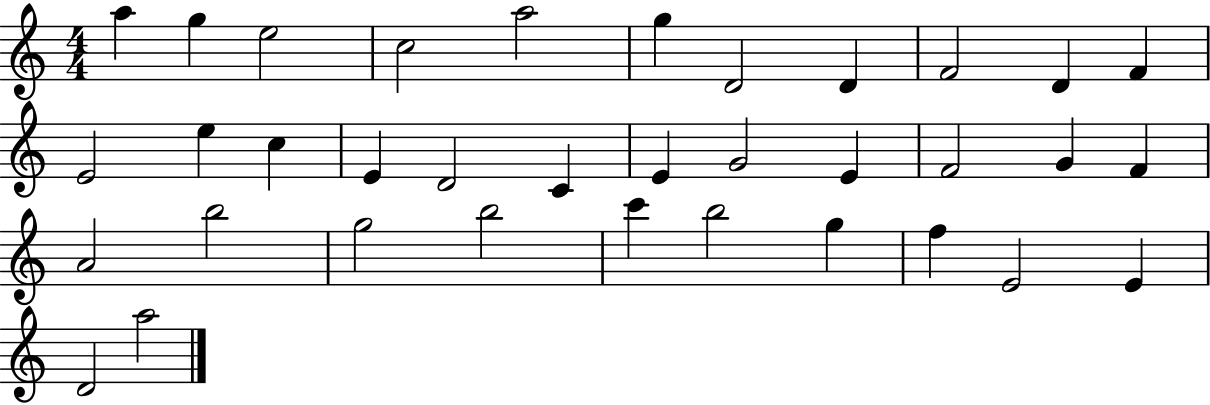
X:1
T:
M:4/4
L:1/8
K:C
a2 g2 e4 | c4 a4 | g2 D4 D2 | F4 D2 F2 |
E4 e2 c2 | E2 D4 C2 | E2 G4 E2 | F4 G2 F2 |
A4 b4 | g4 b4 | c'2 b4 g2 | f2 E4 E2 |
D4 a4 |]